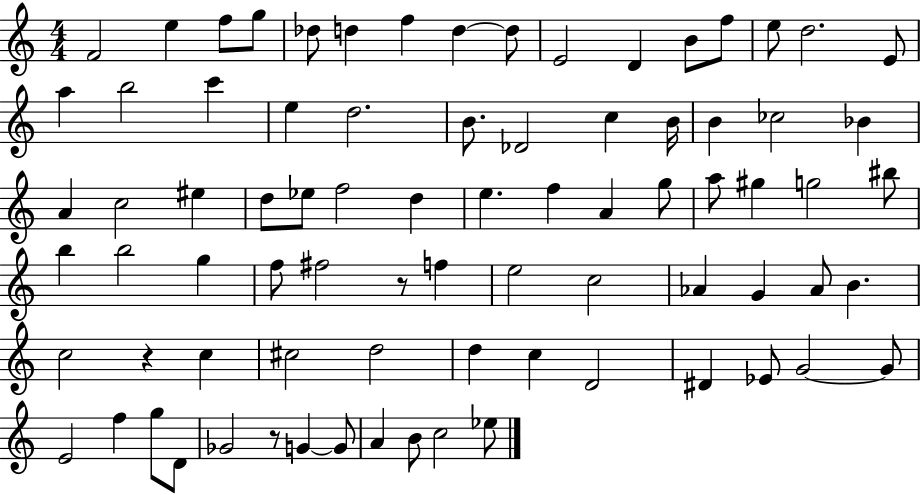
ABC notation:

X:1
T:
M:4/4
L:1/8
K:C
F4 e2 f g | _d =d2 f2 =d2- =d | E4 D2 B f | e d6 E |
a2 b4 c'2 | e2 d6 | B3/2 _D4 c2 B/2 | B2 _c4 _B2 |
A2 c4 ^e2 | d _e f4 d2 | e3 f2 A2 g | a ^g2 =g4 ^b |
b2 b4 g2 | f ^f4 z =f2 | e4 c4 | _A2 G2 _A B3 |
c4 z2 c2 | ^c4 d4 | d2 c2 D4 | ^D2 _E G4- G |
E4 f2 g D | _G4 z =G2- =G | A2 B c4 _e |]